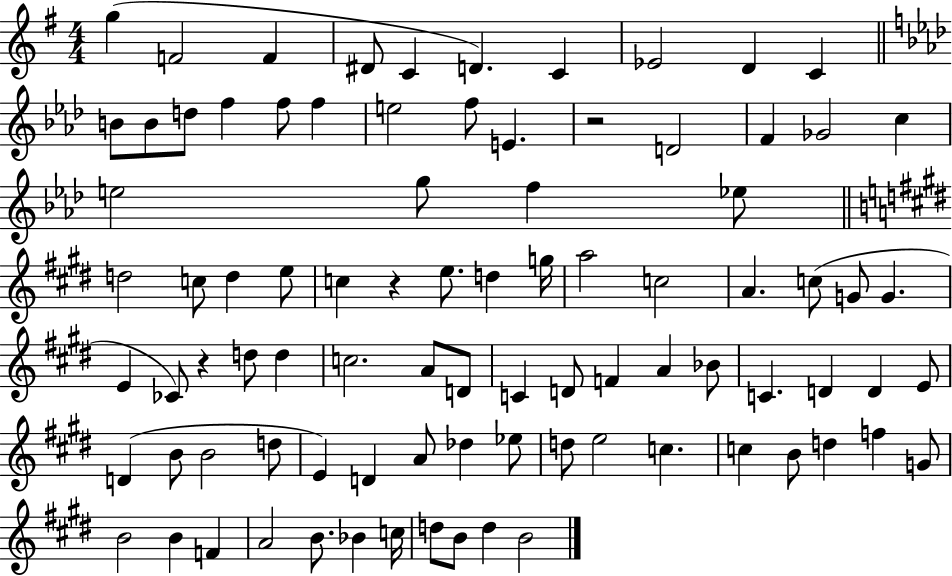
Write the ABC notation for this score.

X:1
T:
M:4/4
L:1/8
K:G
(g2 =F4 =F2 | ^D C2 =D3) C2 | _E4 D2 C2 ||
K:Ab
=B =B =d f2 f f2 | =e4 f =E3 | z4 =D4 | F2 _G4 c2 |
=e4 g f2 _e ||
K:E
=d4 =c =d2 e | =c2 z2 e3/2 =d2 =g/2 | a4 =c4 | A3 (=c =G =G3 |
E2 _C) z2 =d =d2 | =c6 A =D | =C2 =D =F2 A2 _B | =C3 =D2 =D2 E |
(=D2 B B4 =d | E2) =D2 A _d2 _e | =d e4 =c3 | =c2 B =d2 =f2 =G |
B4 B2 =F2 | A4 B3/2 _B2 =c/2 | =d B =d2 B4 |]